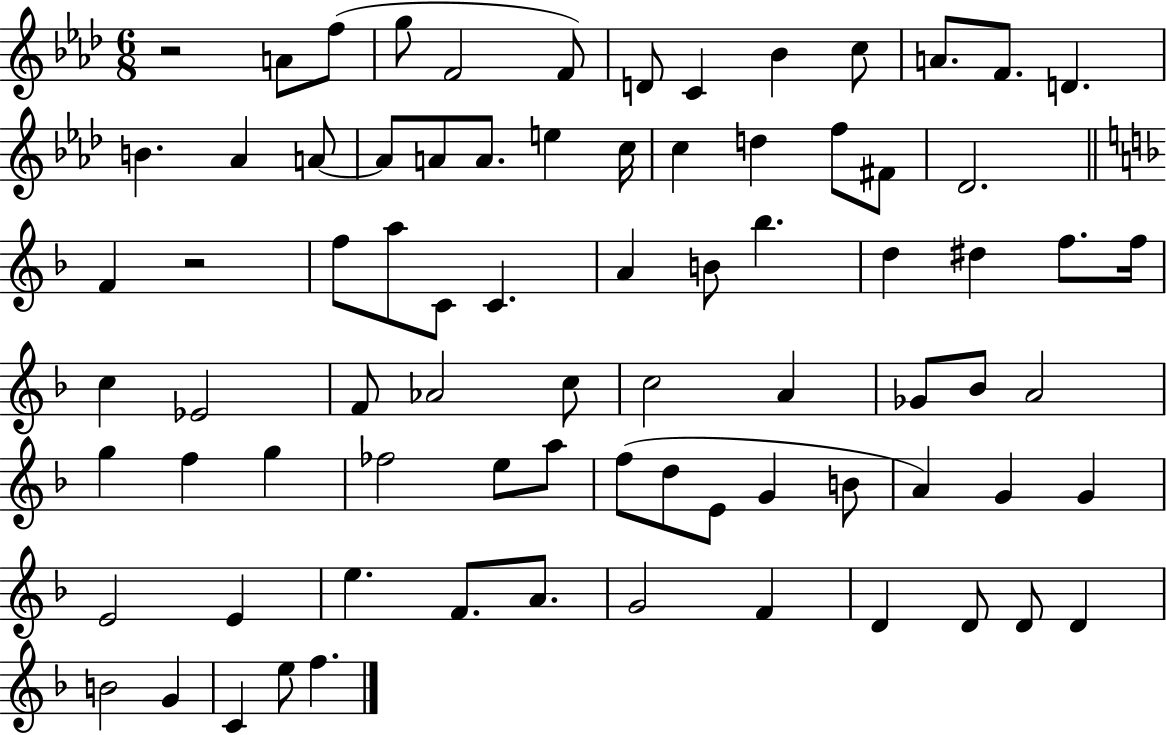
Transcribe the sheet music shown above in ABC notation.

X:1
T:
M:6/8
L:1/8
K:Ab
z4 =A (f | g F4 F) | =D C2 B2 c | =A3/2 F3/2 =D3 |
=B3 A2 =A- | =A =A =A3/2 =e2 c/2 | c2 =d2 f ^F | D6 ||
K:F
F2 z4 | f a C C3 | A2 =B _b3 | d2 ^d2 f3/2 f/2 |
c2 _E4 | F _A4 c | c4 A2 | _G B A4 |
g2 f2 g2 | _f4 e a | (f d E G2 =B | A2) G2 G2 |
E4 E2 | e3 F3/2 A3/2 | G4 F2 | D2 D D D2 |
=B4 G2 | C2 e f3 |]